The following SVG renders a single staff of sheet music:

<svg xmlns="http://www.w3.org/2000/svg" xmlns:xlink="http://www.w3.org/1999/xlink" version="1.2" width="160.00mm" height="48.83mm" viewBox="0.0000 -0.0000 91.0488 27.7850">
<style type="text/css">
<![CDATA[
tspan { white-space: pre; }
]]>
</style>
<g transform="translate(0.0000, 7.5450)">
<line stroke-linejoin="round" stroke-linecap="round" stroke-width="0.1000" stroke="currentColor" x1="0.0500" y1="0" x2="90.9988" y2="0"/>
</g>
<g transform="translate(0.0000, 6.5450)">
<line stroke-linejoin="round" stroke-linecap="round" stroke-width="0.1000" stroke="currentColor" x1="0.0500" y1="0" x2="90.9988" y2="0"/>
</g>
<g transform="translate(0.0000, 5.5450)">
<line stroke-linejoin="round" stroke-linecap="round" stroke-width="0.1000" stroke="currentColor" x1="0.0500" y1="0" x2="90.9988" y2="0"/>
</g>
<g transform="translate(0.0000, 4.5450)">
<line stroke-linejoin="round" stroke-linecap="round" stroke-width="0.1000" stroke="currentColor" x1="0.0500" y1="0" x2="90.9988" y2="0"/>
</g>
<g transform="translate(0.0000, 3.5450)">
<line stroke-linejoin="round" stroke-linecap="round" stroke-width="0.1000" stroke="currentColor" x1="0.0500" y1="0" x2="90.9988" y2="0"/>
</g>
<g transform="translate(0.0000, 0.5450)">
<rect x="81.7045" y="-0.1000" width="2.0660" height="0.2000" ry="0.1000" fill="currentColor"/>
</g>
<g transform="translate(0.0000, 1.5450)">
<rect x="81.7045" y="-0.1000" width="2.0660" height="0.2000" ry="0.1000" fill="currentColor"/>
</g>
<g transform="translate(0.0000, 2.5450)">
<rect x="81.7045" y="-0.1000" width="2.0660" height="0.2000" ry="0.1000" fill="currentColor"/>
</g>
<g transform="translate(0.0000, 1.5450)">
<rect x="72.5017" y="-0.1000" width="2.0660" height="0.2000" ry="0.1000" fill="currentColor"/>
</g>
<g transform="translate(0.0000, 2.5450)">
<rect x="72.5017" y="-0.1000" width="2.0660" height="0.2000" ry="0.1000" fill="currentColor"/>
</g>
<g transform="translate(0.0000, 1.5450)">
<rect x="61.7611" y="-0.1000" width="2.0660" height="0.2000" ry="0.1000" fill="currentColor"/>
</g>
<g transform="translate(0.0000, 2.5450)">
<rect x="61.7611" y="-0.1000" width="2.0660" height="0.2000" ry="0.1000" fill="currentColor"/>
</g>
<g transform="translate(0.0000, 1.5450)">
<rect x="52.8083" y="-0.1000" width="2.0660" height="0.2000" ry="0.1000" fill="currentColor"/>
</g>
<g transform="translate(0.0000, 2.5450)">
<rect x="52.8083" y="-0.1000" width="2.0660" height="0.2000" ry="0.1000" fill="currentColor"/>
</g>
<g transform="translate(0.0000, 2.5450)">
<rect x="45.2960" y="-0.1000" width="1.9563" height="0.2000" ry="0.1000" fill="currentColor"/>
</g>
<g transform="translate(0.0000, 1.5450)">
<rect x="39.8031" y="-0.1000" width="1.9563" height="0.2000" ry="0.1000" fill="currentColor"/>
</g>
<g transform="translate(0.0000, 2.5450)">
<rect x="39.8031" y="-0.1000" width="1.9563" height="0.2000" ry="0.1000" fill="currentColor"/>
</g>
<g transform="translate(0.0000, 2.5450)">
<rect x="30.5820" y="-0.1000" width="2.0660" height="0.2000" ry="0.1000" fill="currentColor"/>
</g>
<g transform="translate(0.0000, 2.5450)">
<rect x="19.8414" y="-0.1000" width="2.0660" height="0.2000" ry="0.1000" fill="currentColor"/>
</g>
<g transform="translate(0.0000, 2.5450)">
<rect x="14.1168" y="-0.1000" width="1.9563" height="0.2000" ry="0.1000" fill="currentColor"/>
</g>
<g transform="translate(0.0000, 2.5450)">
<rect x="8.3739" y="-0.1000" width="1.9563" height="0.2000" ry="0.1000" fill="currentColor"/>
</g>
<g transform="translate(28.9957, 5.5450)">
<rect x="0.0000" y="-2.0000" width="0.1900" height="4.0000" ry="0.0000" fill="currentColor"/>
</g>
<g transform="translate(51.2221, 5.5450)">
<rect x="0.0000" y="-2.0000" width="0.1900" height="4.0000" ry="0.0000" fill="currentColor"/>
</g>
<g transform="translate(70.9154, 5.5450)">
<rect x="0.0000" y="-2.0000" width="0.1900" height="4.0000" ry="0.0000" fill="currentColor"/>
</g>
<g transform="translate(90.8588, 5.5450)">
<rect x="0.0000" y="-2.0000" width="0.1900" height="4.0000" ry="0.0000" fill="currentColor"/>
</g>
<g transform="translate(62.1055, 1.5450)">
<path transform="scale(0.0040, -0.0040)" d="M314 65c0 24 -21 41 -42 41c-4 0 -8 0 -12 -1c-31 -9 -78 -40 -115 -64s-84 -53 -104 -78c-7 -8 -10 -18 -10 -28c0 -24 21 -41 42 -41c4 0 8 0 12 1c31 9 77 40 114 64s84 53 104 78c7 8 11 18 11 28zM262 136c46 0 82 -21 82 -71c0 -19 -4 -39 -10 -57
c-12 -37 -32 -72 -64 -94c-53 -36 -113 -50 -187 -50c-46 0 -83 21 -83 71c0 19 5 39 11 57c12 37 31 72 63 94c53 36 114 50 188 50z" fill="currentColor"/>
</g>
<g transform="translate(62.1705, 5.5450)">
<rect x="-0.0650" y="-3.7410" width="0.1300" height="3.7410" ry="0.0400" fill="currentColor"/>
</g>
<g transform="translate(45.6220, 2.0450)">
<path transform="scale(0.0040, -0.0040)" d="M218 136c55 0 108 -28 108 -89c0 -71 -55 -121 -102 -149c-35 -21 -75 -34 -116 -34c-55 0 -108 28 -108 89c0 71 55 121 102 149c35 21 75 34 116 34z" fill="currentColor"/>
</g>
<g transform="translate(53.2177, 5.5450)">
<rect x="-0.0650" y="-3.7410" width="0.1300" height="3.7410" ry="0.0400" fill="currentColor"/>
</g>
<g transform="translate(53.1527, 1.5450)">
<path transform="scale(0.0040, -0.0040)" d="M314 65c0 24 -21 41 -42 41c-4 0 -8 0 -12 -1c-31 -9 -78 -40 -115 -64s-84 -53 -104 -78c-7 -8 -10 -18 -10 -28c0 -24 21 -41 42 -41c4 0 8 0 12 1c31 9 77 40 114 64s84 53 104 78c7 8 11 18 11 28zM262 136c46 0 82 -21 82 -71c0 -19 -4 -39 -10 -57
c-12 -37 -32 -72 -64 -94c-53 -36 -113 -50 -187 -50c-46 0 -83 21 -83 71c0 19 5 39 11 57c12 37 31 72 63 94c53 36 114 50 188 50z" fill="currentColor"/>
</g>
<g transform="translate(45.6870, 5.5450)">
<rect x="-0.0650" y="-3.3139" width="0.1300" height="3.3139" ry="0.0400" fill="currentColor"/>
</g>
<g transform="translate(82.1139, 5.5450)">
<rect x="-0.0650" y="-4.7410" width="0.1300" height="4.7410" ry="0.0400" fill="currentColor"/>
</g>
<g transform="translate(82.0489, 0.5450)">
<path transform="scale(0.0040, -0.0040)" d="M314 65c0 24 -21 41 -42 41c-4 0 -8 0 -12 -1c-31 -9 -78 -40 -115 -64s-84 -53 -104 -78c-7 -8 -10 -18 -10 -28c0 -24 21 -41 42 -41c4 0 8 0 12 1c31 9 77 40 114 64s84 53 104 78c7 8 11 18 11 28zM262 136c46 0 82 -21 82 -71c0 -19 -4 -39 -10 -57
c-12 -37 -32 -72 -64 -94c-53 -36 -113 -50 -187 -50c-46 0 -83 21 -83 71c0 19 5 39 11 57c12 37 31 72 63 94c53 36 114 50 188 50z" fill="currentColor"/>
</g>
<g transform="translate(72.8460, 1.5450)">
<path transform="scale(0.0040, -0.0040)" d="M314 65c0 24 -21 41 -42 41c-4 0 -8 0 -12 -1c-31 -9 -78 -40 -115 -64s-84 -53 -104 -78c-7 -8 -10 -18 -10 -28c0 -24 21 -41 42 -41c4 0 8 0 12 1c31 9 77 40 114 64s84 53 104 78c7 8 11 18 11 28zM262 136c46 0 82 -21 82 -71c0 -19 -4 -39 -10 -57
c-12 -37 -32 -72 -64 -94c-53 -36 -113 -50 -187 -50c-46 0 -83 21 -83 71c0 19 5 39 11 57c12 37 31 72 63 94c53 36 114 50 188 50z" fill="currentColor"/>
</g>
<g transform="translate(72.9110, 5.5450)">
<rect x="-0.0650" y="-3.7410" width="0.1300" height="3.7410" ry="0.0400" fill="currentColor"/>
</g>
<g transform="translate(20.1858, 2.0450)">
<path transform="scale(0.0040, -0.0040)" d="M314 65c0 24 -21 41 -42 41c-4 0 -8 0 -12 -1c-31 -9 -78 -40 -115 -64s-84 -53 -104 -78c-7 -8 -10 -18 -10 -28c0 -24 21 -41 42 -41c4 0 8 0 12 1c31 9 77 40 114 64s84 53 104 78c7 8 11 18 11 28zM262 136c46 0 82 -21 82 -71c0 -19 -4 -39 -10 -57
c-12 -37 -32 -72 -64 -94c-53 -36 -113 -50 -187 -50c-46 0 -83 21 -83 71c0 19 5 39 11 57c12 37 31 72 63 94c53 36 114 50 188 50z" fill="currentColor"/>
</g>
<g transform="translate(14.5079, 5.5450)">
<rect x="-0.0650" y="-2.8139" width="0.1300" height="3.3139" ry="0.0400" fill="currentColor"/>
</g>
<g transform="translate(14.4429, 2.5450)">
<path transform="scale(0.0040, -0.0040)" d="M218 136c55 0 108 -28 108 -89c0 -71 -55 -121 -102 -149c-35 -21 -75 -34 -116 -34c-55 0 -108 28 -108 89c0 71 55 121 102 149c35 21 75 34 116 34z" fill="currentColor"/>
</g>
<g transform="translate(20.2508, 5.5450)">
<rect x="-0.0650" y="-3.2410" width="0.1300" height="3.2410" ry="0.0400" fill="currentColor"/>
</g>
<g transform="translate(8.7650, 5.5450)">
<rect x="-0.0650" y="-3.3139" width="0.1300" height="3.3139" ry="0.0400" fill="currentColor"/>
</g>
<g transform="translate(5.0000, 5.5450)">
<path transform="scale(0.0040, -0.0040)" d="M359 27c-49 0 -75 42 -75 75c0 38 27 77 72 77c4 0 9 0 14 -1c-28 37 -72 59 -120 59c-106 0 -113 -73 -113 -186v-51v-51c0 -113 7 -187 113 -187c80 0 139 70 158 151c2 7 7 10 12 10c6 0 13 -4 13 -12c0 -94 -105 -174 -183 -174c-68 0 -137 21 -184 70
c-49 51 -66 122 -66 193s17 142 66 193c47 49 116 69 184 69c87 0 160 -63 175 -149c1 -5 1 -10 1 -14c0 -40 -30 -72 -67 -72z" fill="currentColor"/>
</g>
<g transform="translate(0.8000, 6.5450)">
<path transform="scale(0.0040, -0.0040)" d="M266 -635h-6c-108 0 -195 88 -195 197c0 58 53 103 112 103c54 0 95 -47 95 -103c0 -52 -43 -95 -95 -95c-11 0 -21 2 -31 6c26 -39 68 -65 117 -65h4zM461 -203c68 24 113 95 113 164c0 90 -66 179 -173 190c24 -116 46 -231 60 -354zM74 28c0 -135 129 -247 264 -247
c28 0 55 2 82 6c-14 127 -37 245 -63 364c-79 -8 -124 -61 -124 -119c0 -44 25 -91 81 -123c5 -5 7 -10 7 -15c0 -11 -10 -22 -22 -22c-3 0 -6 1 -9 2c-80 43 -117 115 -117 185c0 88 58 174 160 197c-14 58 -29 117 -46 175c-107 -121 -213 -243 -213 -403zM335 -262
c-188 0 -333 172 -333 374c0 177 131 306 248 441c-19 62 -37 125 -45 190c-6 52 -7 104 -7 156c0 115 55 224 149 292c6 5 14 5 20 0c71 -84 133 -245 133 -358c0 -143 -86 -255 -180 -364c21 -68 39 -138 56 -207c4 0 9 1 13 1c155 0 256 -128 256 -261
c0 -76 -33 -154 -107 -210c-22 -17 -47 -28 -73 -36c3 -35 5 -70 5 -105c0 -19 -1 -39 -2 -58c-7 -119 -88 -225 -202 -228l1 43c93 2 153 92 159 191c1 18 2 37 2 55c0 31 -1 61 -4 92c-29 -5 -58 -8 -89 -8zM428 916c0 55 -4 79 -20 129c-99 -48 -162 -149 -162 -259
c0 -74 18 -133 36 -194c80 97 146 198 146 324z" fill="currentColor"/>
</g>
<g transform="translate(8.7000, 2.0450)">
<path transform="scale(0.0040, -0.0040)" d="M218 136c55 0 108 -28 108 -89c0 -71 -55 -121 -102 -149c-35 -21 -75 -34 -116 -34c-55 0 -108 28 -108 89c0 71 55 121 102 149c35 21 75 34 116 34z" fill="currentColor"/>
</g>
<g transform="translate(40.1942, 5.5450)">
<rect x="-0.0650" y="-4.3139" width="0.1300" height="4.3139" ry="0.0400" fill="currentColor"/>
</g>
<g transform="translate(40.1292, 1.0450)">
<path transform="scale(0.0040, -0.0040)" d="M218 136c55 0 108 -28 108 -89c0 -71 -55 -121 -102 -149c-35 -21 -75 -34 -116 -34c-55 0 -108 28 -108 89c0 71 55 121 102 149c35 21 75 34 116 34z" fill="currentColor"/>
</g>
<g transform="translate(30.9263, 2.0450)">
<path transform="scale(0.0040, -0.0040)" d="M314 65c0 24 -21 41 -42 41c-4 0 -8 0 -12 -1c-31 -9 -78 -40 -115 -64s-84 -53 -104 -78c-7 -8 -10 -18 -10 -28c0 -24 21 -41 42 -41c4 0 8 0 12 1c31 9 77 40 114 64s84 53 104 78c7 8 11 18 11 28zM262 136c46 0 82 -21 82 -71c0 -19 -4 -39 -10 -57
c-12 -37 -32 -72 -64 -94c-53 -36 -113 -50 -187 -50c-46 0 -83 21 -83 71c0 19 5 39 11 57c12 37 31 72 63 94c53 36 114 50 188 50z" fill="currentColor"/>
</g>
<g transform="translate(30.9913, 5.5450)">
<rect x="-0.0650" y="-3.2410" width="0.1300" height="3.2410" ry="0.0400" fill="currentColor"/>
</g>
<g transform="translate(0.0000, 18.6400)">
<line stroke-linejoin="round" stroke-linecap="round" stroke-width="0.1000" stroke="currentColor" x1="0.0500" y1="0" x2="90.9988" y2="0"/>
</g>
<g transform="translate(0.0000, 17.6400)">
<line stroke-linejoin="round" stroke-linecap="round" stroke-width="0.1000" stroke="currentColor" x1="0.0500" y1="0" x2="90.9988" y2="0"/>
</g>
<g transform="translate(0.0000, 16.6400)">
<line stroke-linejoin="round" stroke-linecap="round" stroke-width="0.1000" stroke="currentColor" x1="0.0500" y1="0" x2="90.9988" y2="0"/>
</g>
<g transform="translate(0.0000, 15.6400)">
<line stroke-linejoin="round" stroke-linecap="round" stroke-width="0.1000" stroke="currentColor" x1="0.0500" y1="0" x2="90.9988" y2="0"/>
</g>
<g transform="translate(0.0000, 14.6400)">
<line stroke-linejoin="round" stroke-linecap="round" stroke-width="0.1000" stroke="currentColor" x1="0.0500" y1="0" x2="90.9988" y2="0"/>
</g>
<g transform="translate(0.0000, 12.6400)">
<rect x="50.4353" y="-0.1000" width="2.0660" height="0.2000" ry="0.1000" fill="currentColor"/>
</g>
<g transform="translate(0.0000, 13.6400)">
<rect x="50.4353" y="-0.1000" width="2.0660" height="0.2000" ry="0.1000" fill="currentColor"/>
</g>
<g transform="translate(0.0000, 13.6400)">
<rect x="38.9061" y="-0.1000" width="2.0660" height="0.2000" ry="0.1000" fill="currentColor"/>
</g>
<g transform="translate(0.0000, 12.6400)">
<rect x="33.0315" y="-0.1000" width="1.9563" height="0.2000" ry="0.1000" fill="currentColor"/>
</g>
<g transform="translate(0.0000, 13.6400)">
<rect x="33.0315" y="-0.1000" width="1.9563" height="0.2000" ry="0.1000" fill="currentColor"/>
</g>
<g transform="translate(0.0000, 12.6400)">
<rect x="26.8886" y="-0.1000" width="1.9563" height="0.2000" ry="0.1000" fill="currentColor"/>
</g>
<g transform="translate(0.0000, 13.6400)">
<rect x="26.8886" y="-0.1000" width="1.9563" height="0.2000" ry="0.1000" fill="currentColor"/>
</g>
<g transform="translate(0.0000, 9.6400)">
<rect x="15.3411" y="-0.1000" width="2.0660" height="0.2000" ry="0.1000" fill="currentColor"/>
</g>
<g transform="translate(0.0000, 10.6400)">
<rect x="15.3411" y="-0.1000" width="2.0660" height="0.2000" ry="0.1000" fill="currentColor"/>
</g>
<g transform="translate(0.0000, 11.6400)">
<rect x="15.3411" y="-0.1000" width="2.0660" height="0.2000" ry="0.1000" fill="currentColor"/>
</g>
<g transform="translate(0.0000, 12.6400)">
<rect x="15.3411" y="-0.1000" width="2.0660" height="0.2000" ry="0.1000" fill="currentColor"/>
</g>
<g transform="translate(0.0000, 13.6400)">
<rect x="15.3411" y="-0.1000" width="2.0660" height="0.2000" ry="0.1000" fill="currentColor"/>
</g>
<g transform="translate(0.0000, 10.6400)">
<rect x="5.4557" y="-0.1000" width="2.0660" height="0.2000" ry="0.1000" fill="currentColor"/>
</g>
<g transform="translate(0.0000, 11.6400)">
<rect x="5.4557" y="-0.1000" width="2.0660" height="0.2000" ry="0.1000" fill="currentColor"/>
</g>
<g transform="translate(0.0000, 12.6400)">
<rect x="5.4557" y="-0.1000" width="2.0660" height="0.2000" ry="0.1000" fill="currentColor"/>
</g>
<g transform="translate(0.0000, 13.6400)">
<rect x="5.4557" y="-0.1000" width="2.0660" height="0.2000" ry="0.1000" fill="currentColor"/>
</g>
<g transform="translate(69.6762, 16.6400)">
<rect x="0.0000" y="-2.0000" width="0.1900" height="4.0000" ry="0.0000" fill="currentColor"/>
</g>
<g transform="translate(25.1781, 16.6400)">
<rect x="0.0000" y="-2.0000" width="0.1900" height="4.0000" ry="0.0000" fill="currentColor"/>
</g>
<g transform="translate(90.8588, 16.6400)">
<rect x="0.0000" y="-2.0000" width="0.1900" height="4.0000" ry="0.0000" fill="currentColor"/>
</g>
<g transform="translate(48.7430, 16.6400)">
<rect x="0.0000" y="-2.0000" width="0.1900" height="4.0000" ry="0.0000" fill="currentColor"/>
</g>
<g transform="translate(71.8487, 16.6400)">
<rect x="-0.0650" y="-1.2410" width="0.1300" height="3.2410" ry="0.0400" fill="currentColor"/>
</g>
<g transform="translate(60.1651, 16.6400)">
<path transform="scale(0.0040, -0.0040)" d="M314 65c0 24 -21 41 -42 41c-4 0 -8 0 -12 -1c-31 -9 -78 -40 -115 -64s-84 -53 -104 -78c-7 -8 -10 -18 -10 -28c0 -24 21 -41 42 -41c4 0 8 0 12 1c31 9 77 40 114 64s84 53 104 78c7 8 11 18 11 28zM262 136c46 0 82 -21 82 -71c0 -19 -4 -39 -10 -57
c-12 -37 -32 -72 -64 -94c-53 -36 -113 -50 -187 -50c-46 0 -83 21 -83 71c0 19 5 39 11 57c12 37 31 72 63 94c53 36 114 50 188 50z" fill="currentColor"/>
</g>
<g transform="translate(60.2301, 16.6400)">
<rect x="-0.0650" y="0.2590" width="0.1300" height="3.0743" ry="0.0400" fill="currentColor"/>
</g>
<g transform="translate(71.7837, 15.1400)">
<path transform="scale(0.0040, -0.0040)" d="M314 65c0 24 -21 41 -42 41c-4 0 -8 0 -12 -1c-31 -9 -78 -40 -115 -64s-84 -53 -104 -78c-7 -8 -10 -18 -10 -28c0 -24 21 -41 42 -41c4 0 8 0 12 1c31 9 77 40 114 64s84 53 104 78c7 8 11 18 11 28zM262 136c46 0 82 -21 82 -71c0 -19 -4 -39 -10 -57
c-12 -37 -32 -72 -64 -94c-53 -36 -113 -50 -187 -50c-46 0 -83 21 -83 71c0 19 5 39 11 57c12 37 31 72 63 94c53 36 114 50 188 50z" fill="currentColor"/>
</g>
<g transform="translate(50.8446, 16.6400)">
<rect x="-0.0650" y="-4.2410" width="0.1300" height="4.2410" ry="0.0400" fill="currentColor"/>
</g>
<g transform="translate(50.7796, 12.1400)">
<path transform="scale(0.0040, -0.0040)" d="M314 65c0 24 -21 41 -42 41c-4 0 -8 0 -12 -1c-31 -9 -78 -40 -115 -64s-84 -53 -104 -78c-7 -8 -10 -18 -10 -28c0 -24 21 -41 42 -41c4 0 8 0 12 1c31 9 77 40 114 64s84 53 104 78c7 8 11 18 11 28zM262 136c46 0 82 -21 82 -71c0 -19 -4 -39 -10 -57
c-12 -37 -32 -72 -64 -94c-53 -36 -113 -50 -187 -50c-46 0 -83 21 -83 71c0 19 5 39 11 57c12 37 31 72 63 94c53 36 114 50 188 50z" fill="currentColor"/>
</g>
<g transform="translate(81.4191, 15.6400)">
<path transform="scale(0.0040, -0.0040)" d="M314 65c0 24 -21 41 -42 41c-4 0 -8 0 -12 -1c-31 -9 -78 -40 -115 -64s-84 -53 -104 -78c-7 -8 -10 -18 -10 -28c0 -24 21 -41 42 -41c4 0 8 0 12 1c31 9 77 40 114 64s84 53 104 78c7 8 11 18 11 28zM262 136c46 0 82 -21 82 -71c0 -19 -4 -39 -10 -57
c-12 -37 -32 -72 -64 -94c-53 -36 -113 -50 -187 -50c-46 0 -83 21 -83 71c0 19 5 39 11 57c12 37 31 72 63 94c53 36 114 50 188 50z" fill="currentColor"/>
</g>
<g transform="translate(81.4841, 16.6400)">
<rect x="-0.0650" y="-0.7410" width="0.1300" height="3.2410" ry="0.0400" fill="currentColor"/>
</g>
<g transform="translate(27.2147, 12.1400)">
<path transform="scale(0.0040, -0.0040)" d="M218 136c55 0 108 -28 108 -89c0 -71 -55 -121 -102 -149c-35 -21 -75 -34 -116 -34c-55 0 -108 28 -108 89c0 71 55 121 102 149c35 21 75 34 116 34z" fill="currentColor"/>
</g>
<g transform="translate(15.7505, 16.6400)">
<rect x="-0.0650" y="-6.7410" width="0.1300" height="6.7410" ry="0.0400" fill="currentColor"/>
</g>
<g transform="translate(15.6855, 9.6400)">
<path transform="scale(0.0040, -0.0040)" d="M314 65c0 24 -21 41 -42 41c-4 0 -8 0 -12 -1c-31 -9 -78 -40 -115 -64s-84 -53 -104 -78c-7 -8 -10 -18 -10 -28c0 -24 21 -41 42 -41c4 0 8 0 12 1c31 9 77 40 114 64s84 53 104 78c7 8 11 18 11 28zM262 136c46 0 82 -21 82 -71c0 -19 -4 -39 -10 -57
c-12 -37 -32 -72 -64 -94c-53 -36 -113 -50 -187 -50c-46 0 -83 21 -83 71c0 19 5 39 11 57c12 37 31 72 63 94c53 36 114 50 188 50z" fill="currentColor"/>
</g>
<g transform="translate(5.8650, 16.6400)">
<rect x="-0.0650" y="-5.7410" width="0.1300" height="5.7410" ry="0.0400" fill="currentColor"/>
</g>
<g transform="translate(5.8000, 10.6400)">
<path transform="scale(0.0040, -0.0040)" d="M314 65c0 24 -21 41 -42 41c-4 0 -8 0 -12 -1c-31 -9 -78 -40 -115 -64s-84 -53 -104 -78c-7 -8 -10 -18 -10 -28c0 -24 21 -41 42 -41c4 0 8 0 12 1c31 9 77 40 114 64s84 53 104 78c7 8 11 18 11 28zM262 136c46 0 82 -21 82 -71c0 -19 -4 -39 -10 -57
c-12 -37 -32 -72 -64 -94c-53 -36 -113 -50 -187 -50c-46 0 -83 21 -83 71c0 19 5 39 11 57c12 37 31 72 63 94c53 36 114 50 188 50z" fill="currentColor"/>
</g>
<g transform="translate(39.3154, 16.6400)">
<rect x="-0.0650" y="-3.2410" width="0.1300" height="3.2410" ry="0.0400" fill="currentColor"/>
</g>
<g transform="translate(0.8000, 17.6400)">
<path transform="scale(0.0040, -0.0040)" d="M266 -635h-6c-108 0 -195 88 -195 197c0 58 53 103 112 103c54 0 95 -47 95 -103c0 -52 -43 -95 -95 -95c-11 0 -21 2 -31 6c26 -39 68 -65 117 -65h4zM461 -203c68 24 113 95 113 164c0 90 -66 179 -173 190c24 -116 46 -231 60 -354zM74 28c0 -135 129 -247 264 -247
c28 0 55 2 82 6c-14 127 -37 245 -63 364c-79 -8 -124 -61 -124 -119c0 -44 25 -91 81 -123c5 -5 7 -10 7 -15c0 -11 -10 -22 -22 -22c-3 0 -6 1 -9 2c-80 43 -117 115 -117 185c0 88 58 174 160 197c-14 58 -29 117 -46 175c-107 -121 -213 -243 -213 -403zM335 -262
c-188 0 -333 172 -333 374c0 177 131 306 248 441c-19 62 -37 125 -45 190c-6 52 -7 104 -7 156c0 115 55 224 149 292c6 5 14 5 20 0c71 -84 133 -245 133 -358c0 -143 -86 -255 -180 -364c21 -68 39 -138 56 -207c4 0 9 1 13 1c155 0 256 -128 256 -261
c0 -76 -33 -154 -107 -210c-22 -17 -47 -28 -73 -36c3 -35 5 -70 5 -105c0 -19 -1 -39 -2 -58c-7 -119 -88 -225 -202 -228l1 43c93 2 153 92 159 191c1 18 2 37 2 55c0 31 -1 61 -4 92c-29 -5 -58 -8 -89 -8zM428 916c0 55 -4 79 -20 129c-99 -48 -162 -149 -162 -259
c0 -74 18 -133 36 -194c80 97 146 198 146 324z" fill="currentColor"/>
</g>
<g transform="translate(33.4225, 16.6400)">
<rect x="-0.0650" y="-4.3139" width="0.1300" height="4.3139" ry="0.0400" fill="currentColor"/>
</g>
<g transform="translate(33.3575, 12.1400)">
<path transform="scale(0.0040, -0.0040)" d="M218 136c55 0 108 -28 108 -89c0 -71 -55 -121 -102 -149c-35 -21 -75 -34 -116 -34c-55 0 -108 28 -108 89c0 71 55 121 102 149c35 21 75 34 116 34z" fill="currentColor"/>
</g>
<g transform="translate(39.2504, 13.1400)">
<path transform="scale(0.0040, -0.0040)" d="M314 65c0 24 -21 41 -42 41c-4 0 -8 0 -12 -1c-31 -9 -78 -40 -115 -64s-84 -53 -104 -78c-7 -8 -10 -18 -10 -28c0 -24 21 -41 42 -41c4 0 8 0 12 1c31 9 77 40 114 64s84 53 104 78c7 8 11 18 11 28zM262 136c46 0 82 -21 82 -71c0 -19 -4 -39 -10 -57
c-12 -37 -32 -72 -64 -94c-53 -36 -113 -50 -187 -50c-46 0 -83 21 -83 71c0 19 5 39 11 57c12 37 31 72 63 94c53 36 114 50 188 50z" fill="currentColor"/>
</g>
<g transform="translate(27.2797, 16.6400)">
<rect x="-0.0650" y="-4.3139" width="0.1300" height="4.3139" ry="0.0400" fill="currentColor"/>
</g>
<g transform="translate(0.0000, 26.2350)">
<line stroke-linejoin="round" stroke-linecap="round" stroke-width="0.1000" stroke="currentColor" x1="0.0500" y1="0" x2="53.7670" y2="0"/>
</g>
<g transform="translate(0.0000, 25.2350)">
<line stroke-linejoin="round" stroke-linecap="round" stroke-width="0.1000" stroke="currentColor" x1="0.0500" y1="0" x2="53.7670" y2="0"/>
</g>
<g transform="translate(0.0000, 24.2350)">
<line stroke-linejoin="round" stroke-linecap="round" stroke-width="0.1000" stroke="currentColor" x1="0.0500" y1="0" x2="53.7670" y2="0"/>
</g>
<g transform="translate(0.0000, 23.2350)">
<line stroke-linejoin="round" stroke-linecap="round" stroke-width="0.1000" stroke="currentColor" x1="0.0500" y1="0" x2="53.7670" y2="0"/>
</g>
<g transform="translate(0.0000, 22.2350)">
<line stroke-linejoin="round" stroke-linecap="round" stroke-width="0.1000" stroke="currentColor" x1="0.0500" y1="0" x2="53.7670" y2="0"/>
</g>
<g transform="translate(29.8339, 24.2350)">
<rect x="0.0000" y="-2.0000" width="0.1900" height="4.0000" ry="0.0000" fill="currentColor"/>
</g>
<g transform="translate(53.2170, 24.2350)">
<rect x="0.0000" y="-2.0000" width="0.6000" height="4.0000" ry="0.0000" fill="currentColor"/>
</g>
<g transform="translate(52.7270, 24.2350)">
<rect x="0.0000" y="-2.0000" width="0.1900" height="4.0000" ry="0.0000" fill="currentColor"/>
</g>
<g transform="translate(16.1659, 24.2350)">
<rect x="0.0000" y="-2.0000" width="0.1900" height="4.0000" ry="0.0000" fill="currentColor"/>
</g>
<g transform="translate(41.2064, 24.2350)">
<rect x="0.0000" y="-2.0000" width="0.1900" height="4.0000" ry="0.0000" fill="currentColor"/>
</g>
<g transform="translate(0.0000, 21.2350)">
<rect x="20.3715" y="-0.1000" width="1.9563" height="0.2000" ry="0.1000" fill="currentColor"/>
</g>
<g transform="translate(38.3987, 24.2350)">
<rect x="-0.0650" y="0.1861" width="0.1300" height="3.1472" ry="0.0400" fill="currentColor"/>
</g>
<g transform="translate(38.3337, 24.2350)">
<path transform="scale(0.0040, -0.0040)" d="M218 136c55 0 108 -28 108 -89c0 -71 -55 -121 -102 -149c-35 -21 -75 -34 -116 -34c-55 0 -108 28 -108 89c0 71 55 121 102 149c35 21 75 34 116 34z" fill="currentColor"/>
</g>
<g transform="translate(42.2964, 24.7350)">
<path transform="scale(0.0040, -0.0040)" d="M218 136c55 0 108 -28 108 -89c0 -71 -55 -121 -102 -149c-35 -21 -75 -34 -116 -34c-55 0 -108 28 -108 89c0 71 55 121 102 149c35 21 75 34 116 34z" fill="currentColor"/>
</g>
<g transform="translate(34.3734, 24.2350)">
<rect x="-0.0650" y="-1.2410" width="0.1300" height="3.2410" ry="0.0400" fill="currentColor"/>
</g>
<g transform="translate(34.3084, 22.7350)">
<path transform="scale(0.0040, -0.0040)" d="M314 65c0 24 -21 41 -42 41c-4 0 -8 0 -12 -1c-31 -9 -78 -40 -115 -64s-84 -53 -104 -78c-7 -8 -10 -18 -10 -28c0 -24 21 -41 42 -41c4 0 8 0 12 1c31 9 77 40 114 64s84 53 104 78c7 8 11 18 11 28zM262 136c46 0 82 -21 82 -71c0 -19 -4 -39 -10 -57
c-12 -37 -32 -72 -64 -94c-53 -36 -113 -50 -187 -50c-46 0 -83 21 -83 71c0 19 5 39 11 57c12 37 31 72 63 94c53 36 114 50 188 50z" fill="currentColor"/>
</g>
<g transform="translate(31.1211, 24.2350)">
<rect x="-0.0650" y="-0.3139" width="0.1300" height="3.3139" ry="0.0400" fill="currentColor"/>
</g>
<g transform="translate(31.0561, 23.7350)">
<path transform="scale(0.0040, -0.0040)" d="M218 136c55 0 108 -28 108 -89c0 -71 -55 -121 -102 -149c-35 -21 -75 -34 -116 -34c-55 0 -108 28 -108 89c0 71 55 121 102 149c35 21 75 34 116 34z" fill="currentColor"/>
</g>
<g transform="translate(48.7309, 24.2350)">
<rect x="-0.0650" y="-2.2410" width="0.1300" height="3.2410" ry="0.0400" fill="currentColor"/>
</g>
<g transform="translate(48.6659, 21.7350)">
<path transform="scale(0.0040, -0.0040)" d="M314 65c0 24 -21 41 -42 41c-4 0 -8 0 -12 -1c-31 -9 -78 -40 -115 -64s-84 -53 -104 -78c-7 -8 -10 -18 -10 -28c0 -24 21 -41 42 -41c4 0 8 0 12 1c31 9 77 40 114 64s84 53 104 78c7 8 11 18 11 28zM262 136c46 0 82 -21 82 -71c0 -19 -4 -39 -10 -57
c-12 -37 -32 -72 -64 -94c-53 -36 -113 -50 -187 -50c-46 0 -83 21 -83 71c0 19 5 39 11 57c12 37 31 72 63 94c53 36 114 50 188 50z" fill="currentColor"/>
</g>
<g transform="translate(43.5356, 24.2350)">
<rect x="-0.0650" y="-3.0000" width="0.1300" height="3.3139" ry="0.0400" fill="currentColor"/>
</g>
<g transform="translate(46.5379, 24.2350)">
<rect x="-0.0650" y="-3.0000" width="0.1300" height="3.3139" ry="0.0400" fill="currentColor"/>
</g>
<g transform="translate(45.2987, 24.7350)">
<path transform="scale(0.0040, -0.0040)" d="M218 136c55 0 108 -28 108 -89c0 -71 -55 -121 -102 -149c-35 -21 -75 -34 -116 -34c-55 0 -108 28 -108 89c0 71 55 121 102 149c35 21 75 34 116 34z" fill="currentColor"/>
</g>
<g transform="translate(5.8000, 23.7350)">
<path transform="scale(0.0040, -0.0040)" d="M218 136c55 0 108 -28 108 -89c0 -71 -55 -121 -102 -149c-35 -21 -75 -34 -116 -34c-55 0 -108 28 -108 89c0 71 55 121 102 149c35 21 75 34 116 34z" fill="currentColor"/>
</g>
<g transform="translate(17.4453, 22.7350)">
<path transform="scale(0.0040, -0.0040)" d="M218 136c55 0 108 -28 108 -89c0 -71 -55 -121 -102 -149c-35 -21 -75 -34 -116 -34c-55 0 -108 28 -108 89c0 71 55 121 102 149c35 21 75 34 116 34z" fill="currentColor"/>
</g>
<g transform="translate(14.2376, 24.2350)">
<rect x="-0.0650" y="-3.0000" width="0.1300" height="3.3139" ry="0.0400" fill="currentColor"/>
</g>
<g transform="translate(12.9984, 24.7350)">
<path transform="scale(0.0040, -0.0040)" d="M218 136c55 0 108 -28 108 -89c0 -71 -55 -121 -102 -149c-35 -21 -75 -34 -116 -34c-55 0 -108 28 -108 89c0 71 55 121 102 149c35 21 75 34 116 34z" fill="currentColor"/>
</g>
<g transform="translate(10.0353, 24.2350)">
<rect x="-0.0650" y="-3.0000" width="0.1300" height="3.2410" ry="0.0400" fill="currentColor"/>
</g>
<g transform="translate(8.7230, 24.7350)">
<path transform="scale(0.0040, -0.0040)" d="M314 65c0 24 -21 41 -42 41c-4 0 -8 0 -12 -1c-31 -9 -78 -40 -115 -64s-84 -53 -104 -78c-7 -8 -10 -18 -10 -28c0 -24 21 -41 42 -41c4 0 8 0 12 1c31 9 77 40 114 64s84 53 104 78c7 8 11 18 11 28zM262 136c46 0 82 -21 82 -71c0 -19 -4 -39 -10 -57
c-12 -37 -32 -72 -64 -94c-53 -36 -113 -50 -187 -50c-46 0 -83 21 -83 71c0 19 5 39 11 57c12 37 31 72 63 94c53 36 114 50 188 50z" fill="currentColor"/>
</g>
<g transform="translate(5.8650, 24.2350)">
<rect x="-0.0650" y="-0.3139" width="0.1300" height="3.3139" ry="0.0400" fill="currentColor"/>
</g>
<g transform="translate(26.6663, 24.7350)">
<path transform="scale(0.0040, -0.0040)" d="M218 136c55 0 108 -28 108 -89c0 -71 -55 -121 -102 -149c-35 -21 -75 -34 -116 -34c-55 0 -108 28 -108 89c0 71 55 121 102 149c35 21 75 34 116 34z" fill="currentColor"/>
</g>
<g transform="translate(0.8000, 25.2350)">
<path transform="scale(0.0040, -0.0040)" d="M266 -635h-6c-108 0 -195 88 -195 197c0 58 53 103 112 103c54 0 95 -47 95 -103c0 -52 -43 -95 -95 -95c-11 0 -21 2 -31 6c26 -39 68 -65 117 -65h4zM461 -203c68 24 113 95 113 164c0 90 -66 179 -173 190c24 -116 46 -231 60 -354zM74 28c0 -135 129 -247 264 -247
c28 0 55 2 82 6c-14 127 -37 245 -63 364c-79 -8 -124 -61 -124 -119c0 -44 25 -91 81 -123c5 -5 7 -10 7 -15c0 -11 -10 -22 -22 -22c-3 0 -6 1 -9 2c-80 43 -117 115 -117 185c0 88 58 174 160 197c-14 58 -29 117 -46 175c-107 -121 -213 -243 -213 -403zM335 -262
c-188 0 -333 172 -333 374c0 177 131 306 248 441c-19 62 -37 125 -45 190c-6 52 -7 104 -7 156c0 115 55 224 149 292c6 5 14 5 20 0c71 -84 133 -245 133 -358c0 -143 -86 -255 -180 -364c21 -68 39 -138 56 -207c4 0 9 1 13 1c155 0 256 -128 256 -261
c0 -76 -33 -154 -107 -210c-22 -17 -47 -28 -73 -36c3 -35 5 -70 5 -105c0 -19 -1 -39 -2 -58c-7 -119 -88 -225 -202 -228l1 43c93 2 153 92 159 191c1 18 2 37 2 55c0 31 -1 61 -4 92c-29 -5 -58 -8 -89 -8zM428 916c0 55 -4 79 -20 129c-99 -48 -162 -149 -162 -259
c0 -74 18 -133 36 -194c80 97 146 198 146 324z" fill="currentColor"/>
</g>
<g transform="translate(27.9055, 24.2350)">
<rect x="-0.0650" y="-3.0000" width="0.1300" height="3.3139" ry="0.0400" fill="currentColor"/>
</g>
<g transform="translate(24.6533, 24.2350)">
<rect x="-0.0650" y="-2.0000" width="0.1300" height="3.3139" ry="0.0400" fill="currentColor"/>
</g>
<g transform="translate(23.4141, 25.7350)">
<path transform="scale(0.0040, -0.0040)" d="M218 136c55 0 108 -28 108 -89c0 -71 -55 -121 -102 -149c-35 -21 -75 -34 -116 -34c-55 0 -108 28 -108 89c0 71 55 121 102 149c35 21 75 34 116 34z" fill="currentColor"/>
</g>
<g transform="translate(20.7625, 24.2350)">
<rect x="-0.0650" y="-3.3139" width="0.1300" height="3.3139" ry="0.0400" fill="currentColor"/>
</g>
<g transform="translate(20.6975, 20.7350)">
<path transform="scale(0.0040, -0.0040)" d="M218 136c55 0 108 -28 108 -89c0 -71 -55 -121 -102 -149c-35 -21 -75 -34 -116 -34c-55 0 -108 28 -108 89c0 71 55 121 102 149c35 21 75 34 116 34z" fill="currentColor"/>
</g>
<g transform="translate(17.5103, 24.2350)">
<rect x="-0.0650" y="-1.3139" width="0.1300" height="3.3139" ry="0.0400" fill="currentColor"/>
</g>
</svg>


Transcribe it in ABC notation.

X:1
T:
M:C
L:1/8
K:C
b2 a2 b4 | b4 d'2 b2 | c'4 c'4 | c'4 e'4 |
g'4 b'4 | d'2 d'2 b4 | d'4 B4 | e4 d4 |
c2 A4 A2 | e2 b2 F2 A2 | c2 e4 B2 | A2 A2 g4 |]